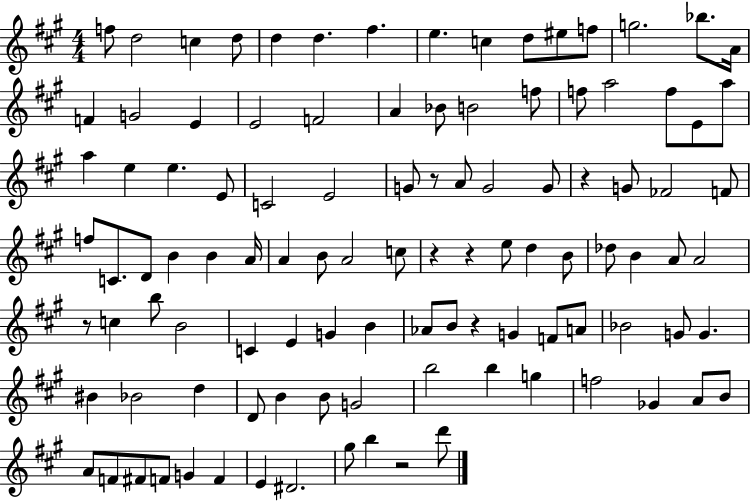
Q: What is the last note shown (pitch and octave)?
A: D6